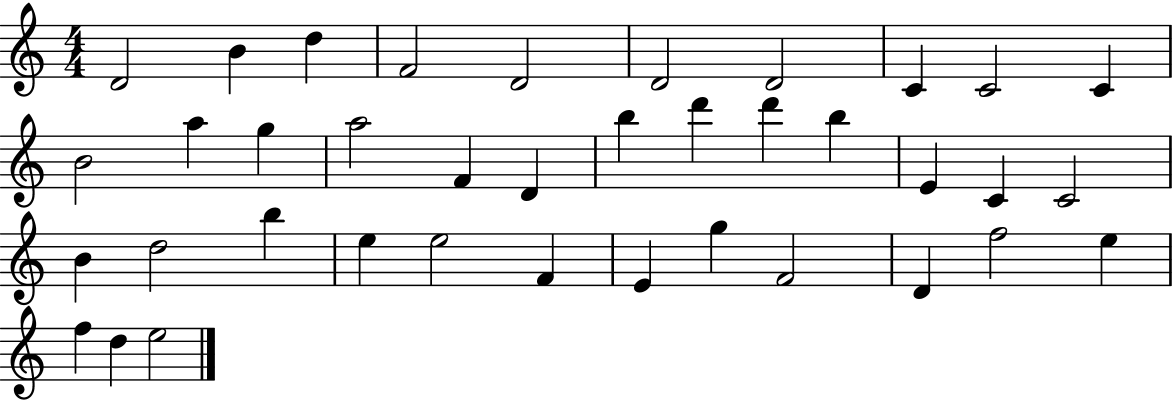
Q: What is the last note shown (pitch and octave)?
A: E5